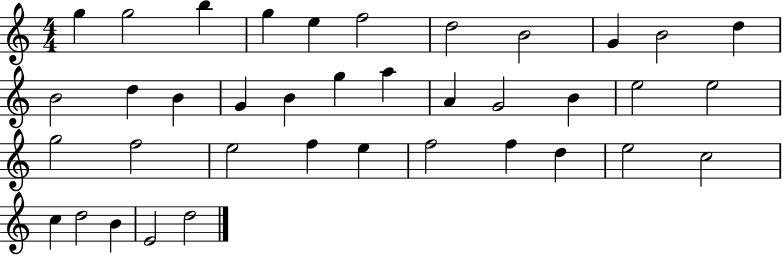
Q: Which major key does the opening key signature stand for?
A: C major